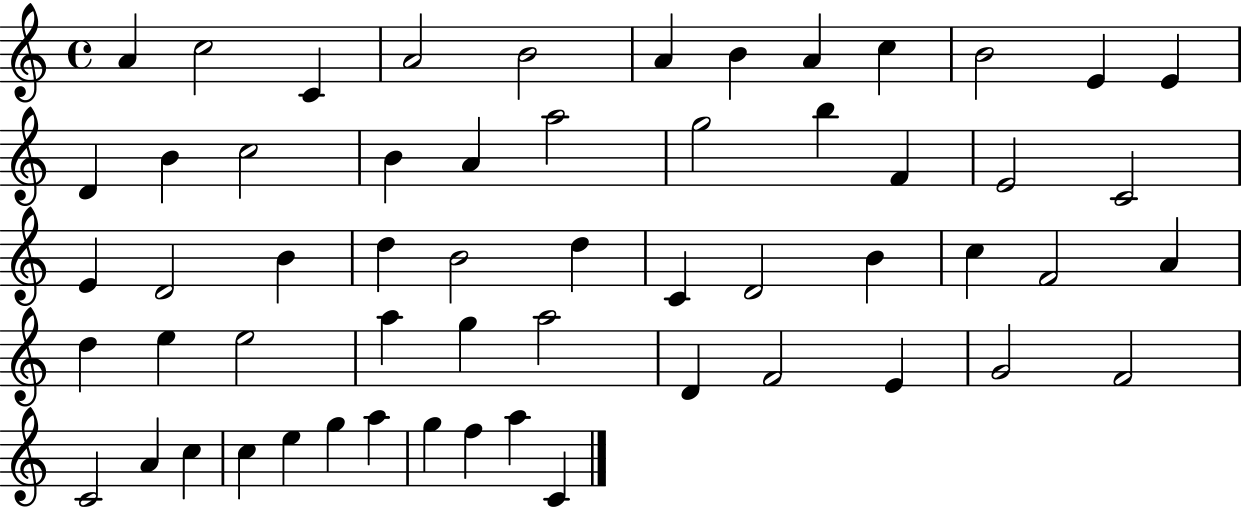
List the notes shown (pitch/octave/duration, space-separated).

A4/q C5/h C4/q A4/h B4/h A4/q B4/q A4/q C5/q B4/h E4/q E4/q D4/q B4/q C5/h B4/q A4/q A5/h G5/h B5/q F4/q E4/h C4/h E4/q D4/h B4/q D5/q B4/h D5/q C4/q D4/h B4/q C5/q F4/h A4/q D5/q E5/q E5/h A5/q G5/q A5/h D4/q F4/h E4/q G4/h F4/h C4/h A4/q C5/q C5/q E5/q G5/q A5/q G5/q F5/q A5/q C4/q